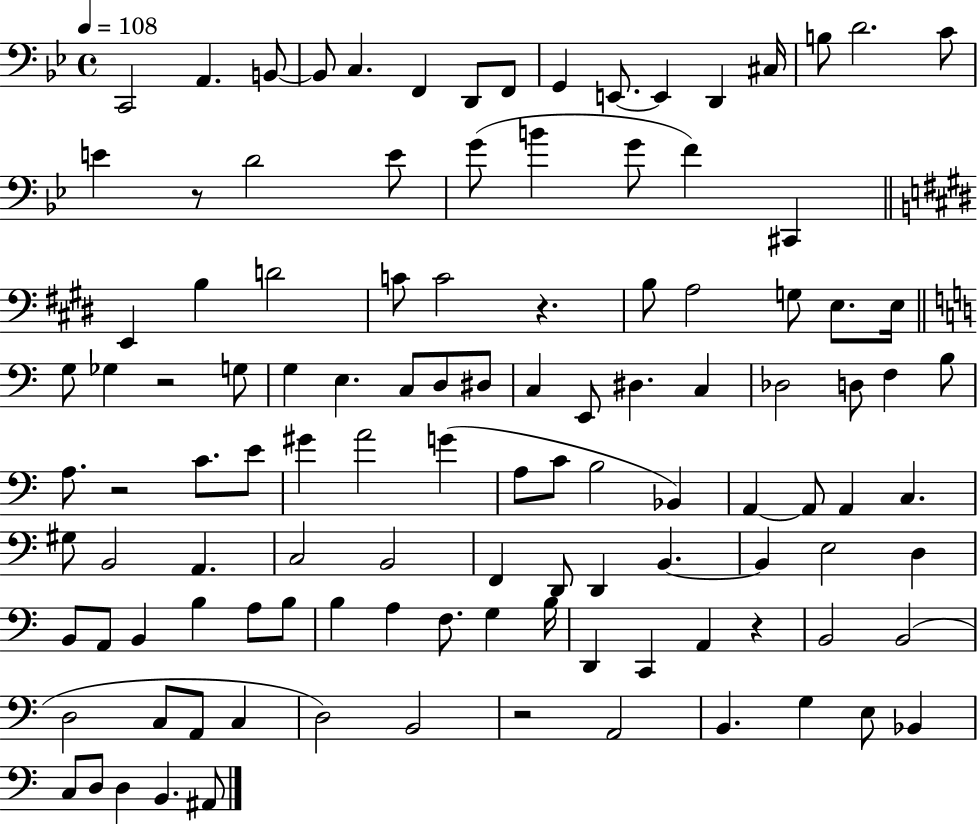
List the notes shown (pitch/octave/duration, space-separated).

C2/h A2/q. B2/e B2/e C3/q. F2/q D2/e F2/e G2/q E2/e. E2/q D2/q C#3/s B3/e D4/h. C4/e E4/q R/e D4/h E4/e G4/e B4/q G4/e F4/q C#2/q E2/q B3/q D4/h C4/e C4/h R/q. B3/e A3/h G3/e E3/e. E3/s G3/e Gb3/q R/h G3/e G3/q E3/q. C3/e D3/e D#3/e C3/q E2/e D#3/q. C3/q Db3/h D3/e F3/q B3/e A3/e. R/h C4/e. E4/e G#4/q A4/h G4/q A3/e C4/e B3/h Bb2/q A2/q A2/e A2/q C3/q. G#3/e B2/h A2/q. C3/h B2/h F2/q D2/e D2/q B2/q. B2/q E3/h D3/q B2/e A2/e B2/q B3/q A3/e B3/e B3/q A3/q F3/e. G3/q B3/s D2/q C2/q A2/q R/q B2/h B2/h D3/h C3/e A2/e C3/q D3/h B2/h R/h A2/h B2/q. G3/q E3/e Bb2/q C3/e D3/e D3/q B2/q. A#2/e